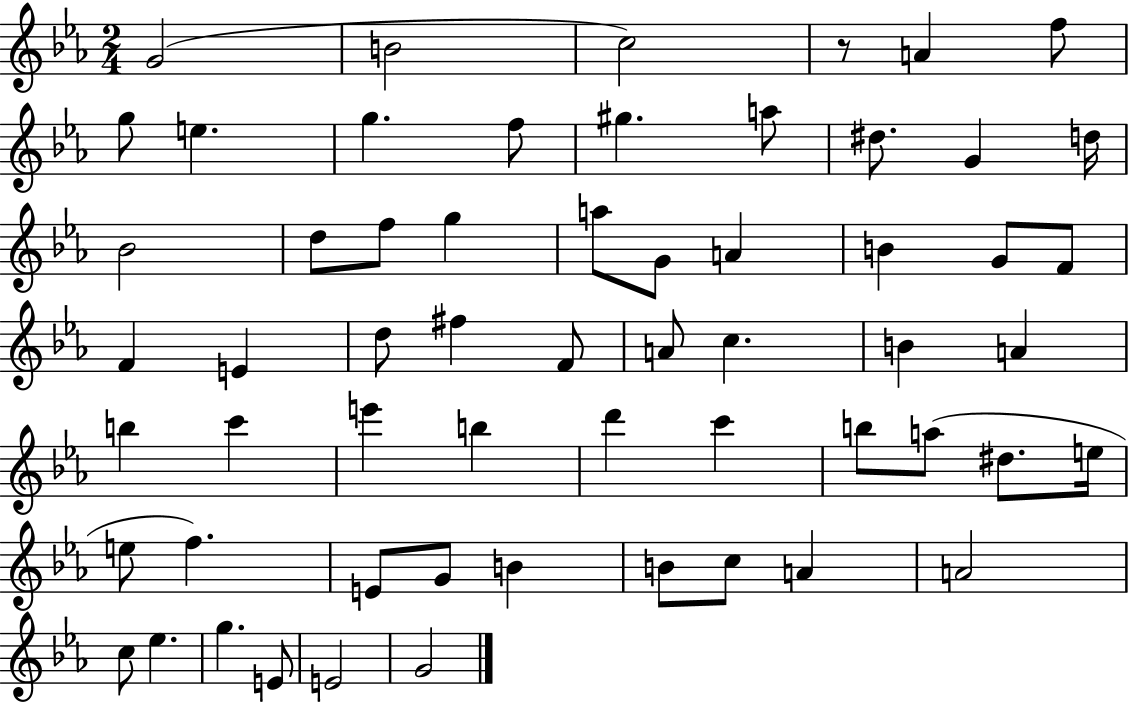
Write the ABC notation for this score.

X:1
T:
M:2/4
L:1/8
K:Eb
(G4 | =B4 | c4) | z =A2 f |
g =e3 | g3 f | ^g3 =a | ^d3/2 G2 =d/2 |
B4 | d f g2 | =a G =A2 | =B2 G F |
F2 =E2 | d ^f2 =F | =A c3 | =B2 =A2 |
=b2 c'2 | =e'2 =b2 | d'2 c'2 | =b (=a ^d3/2 =e/2 |
=e f3) | =E G =B2 | =B c =A2 | =A4 |
c e3 | g3 =E | =E4 | G4 |]